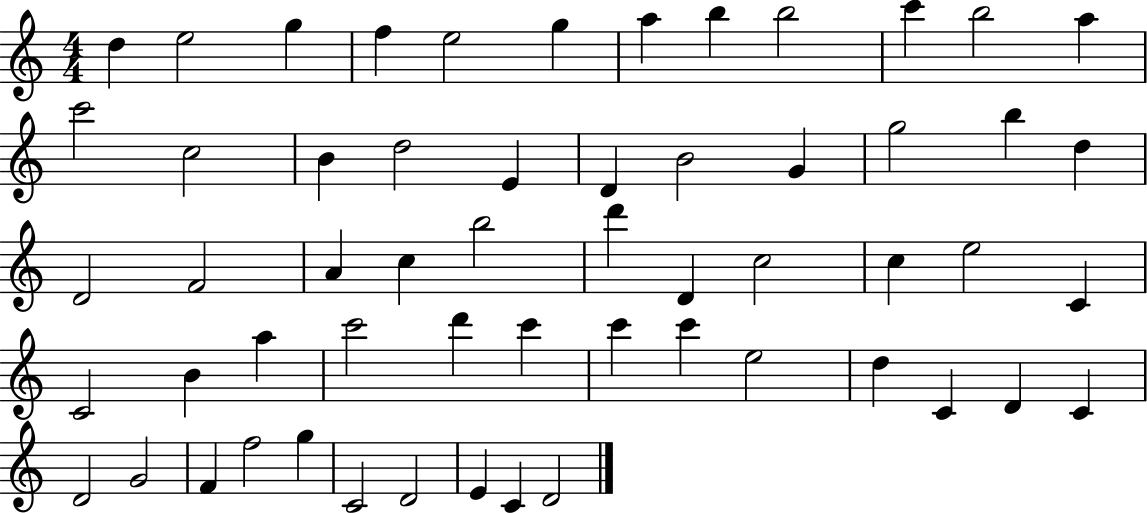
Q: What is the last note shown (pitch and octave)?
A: D4